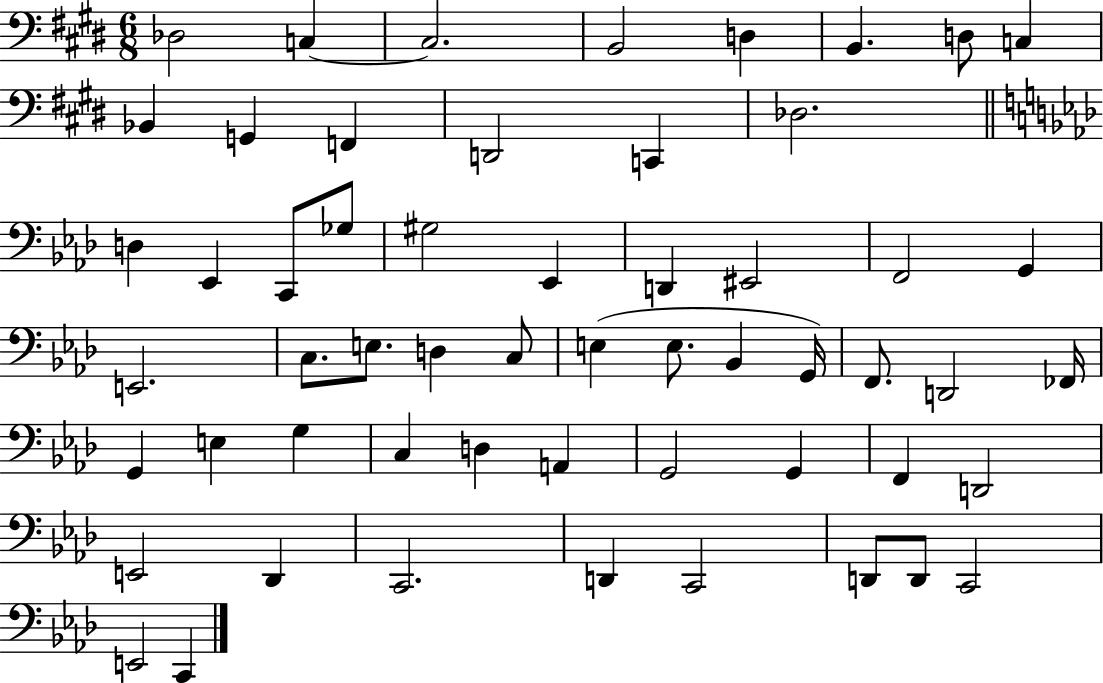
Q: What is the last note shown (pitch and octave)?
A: C2